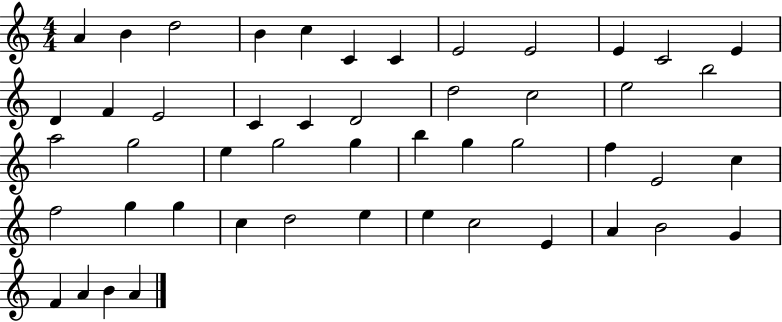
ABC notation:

X:1
T:
M:4/4
L:1/8
K:C
A2 B2 d4 | B2 c2 C2 C2 | E4 E4 | E2 C4 E2 |
D2 F2 E4 | C2 C2 D4 | d4 c4 | e4 b4 |
a4 g4 | e2 g4 g2 | b2 g2 g4 | f2 E4 c2 |
f4 g2 g2 | c2 d4 e2 | e2 c4 E2 | A2 B4 G2 |
F2 A2 B2 A2 |]